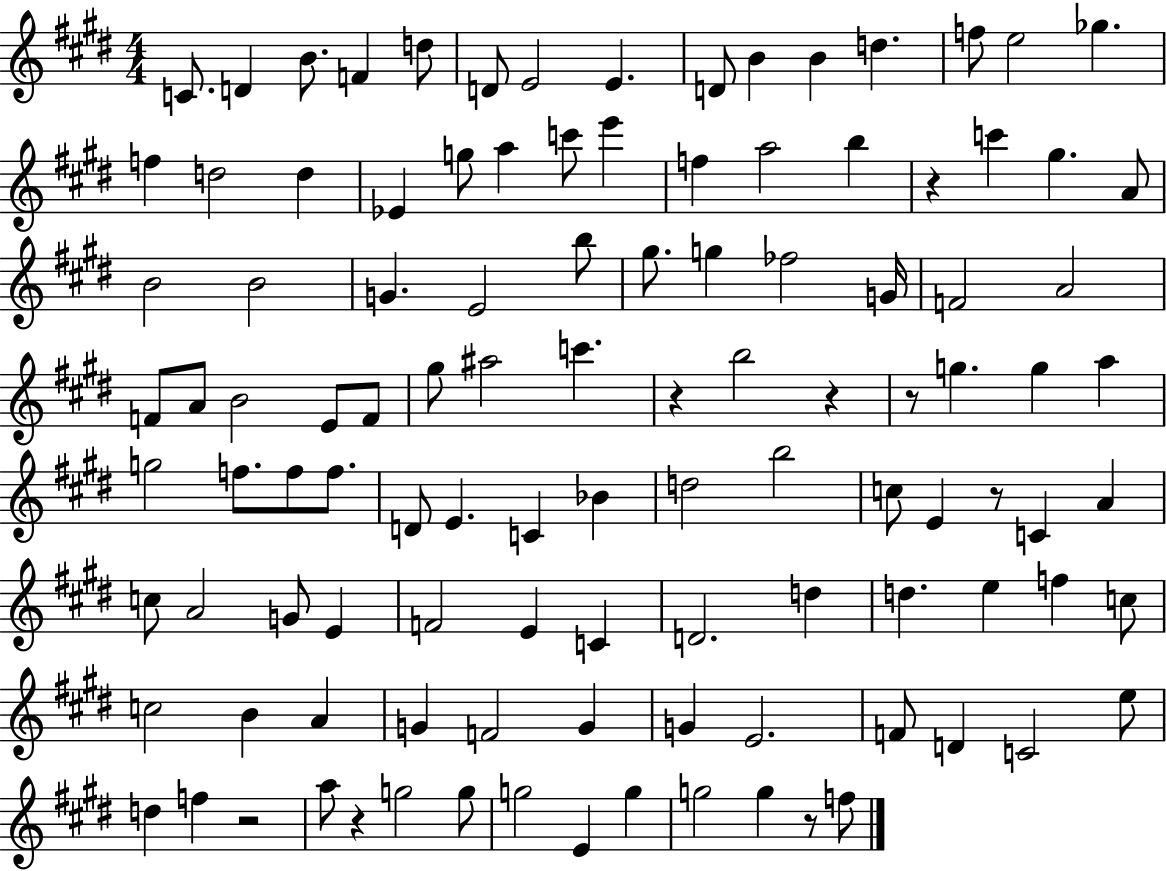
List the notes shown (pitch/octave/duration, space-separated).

C4/e. D4/q B4/e. F4/q D5/e D4/e E4/h E4/q. D4/e B4/q B4/q D5/q. F5/e E5/h Gb5/q. F5/q D5/h D5/q Eb4/q G5/e A5/q C6/e E6/q F5/q A5/h B5/q R/q C6/q G#5/q. A4/e B4/h B4/h G4/q. E4/h B5/e G#5/e. G5/q Fb5/h G4/s F4/h A4/h F4/e A4/e B4/h E4/e F4/e G#5/e A#5/h C6/q. R/q B5/h R/q R/e G5/q. G5/q A5/q G5/h F5/e. F5/e F5/e. D4/e E4/q. C4/q Bb4/q D5/h B5/h C5/e E4/q R/e C4/q A4/q C5/e A4/h G4/e E4/q F4/h E4/q C4/q D4/h. D5/q D5/q. E5/q F5/q C5/e C5/h B4/q A4/q G4/q F4/h G4/q G4/q E4/h. F4/e D4/q C4/h E5/e D5/q F5/q R/h A5/e R/q G5/h G5/e G5/h E4/q G5/q G5/h G5/q R/e F5/e